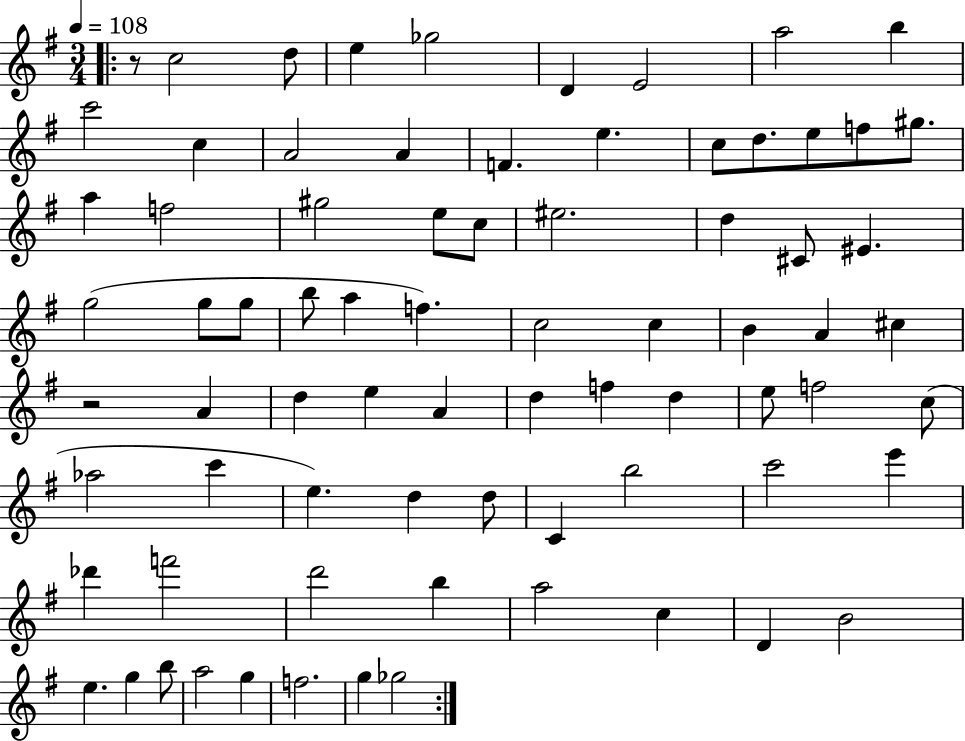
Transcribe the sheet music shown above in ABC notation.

X:1
T:
M:3/4
L:1/8
Q:1/4=108
K:G
|: z c4 d | e2 _g4 | D2 E4 | a4 b2 |
c'4 c2 | A4 A2 | =F3 e3 | c d3/2 e =f ^g3/2 |
a2 =f4 | ^g4 e c | ^e6 | d2 ^C ^E3 |
(g4 g g | b a2 =f3) | c4 c2 | B2 A2 ^c2 |
z4 A2 | d2 e2 A2 | d2 =f2 d2 | e =f4 (c |
_a4 c'2 | e3) d2 d | C2 b4 | c'4 e'2 |
_d'2 =f'4 | d'4 b2 | a4 c2 | D2 B4 |
e3 g2 b | a4 g2 | =f6 | g2 _g4 :|